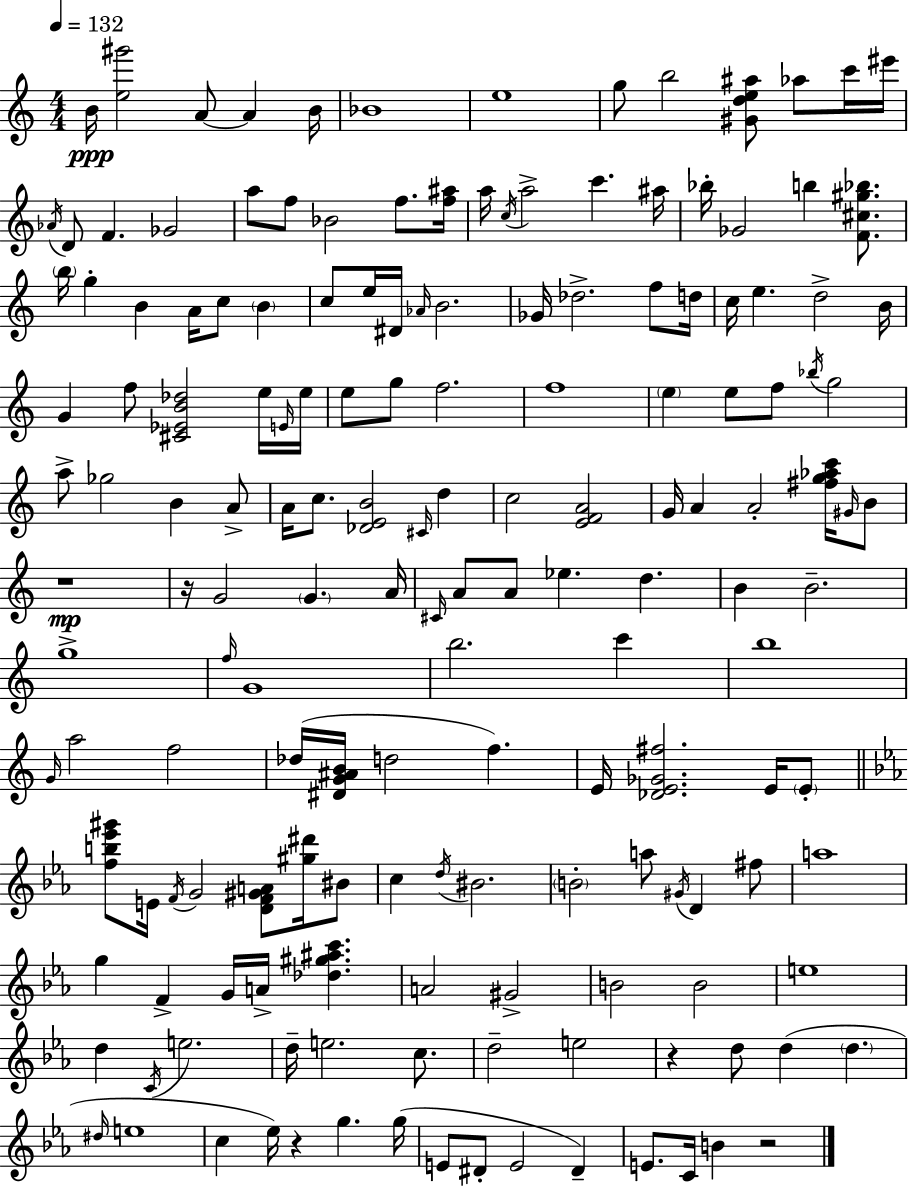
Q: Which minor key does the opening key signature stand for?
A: A minor